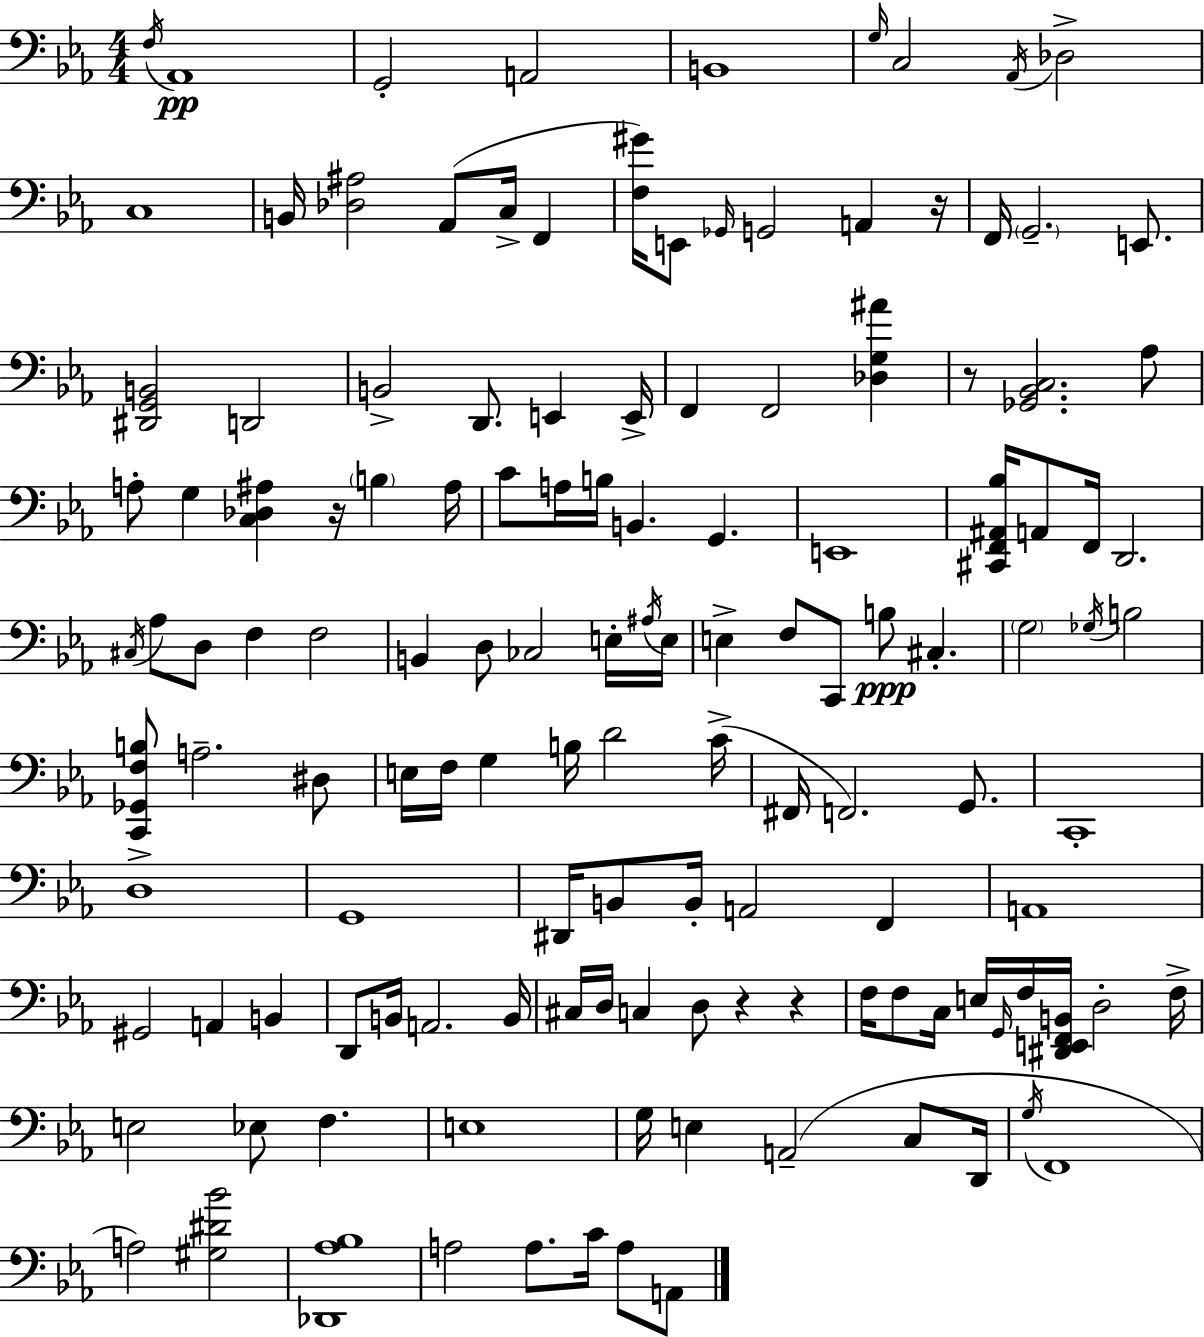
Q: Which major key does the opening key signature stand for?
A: Eb major